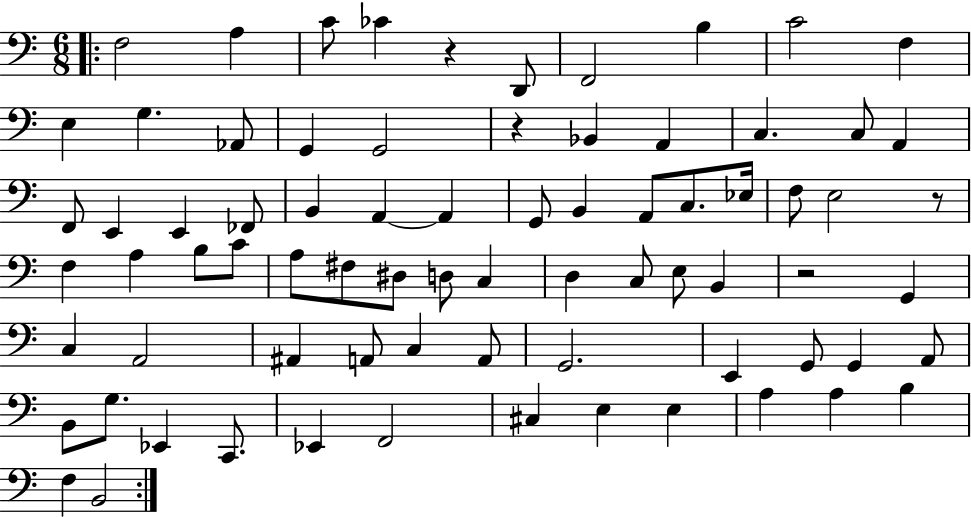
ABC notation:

X:1
T:
M:6/8
L:1/8
K:C clef=bass
|: F,4 A,2 | C _C2 z2 D,, | F,,4 B,2 | C4 F,2 |
E,2 G,3 _A,, | G,,2 G,,4 | z2 _B,,2 A,,2 | C,3 C, A,,2 |
F,, E,,2 E,,2 _F,, | B,,2 A,,2- A,,2 | G,, B,,2 A,, C,3/2 _E,/2 | F, E,4 z |
F,2 A,2 B, C | A, ^F, ^D, =D, C,2 | D,2 C, E, B,,2 | z4 G,,2 |
C,2 A,,4 | ^A,,2 =A,, C,2 =A,, | G,,6 | E,,2 G,, G,,2 A,, |
B,, G,3/2 _E,,2 C,,3/2 | _E,,2 F,,4 | ^C,2 E,2 E,2 | A,2 A,2 B,2 |
F,2 B,,4 :|